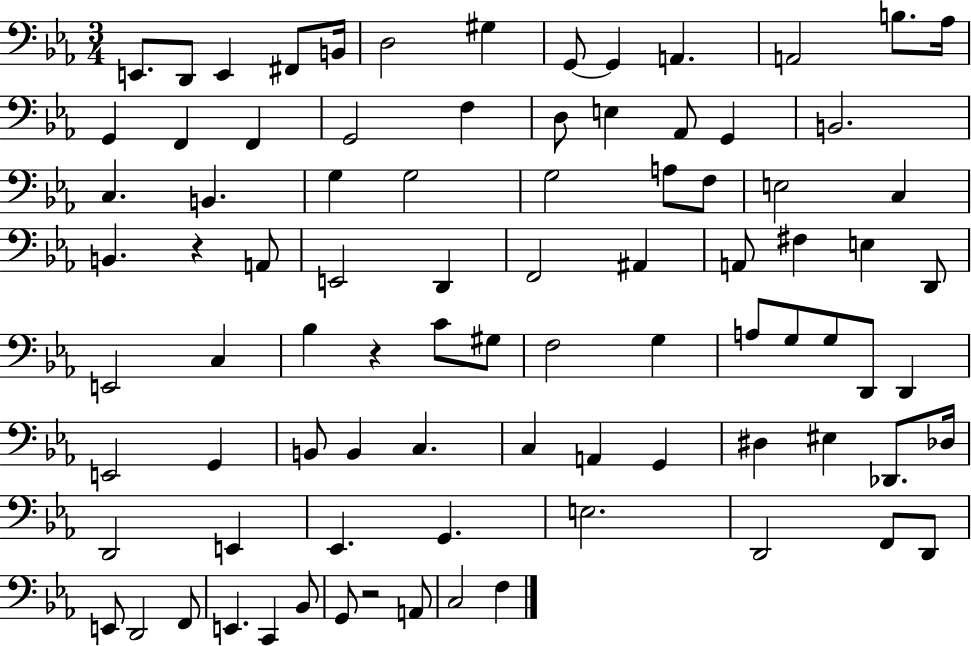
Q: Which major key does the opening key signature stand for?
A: Eb major